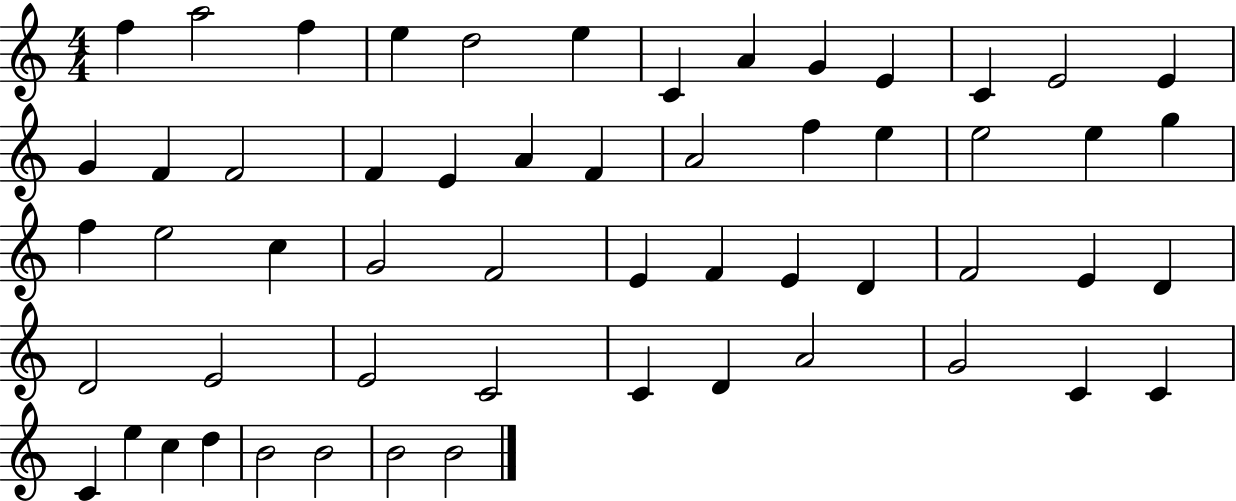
{
  \clef treble
  \numericTimeSignature
  \time 4/4
  \key c \major
  f''4 a''2 f''4 | e''4 d''2 e''4 | c'4 a'4 g'4 e'4 | c'4 e'2 e'4 | \break g'4 f'4 f'2 | f'4 e'4 a'4 f'4 | a'2 f''4 e''4 | e''2 e''4 g''4 | \break f''4 e''2 c''4 | g'2 f'2 | e'4 f'4 e'4 d'4 | f'2 e'4 d'4 | \break d'2 e'2 | e'2 c'2 | c'4 d'4 a'2 | g'2 c'4 c'4 | \break c'4 e''4 c''4 d''4 | b'2 b'2 | b'2 b'2 | \bar "|."
}